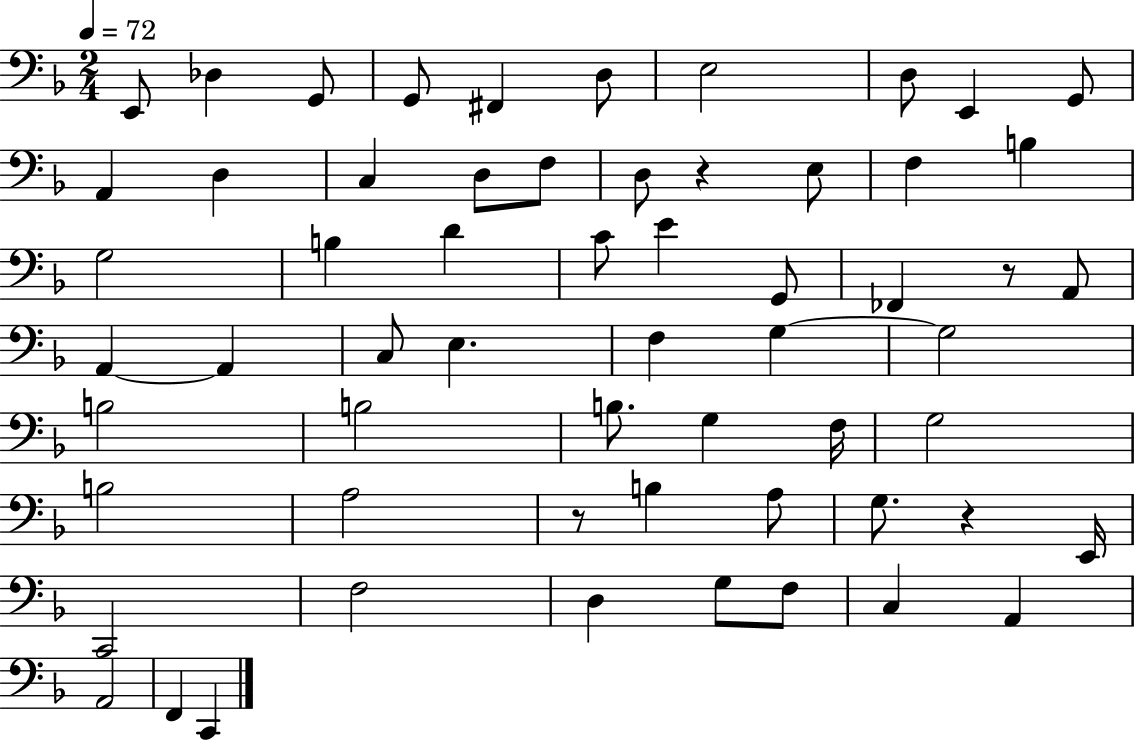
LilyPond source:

{
  \clef bass
  \numericTimeSignature
  \time 2/4
  \key f \major
  \tempo 4 = 72
  e,8 des4 g,8 | g,8 fis,4 d8 | e2 | d8 e,4 g,8 | \break a,4 d4 | c4 d8 f8 | d8 r4 e8 | f4 b4 | \break g2 | b4 d'4 | c'8 e'4 g,8 | fes,4 r8 a,8 | \break a,4~ a,4 | c8 e4. | f4 g4~ | g2 | \break b2 | b2 | b8. g4 f16 | g2 | \break b2 | a2 | r8 b4 a8 | g8. r4 e,16 | \break c,2 | f2 | d4 g8 f8 | c4 a,4 | \break a,2 | f,4 c,4 | \bar "|."
}